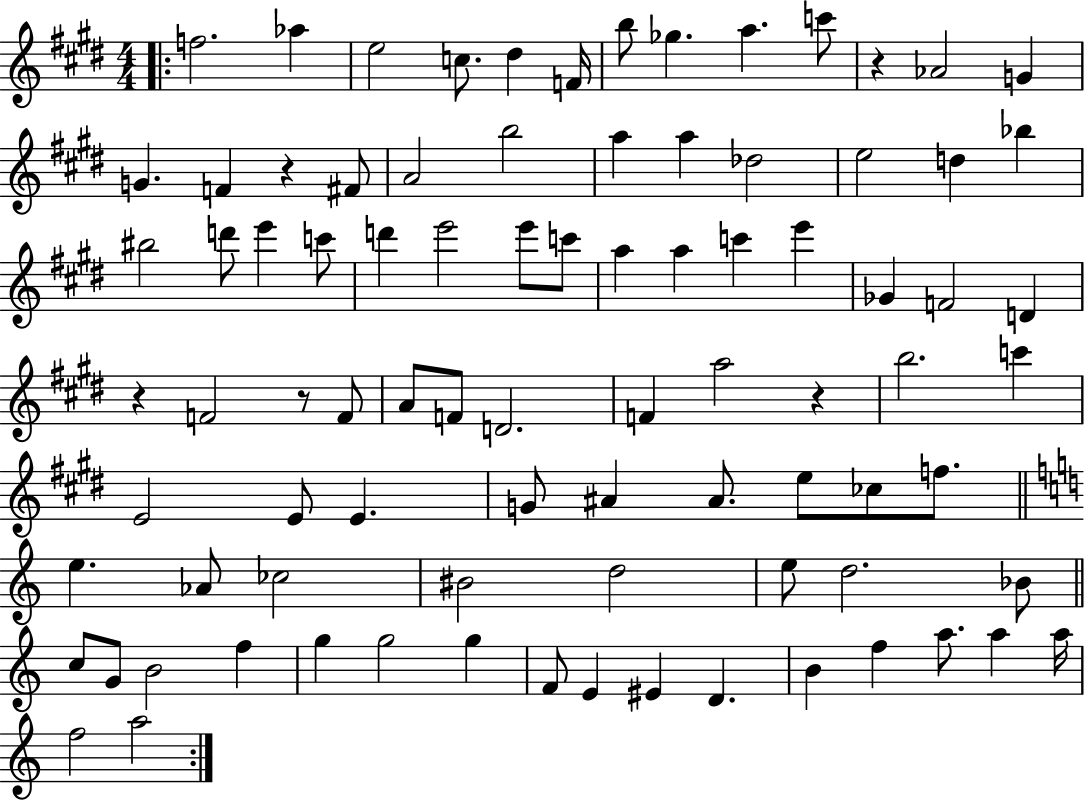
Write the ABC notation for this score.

X:1
T:
M:4/4
L:1/8
K:E
|: =f6 _a2 | e4 =c3/2 d2 =F/2 | b _g3 a3 =c' | z2 _A4 =G2 |
=G3 =F2 z2 ^F | A4 b4 | a2 a2 _d4 | e4 =d2 _b2 |
^b4 =d' e'2 =c' | =d'2 e'4 e' =c' | a2 a2 =c'2 e'2 | _G2 =F4 =D2 |
z2 =F4 z =F | A =F =D6 | =F2 a4 z2 | b6 =c'2 |
E4 E E3 | =G ^A2 ^A3/2 e _c =f3/2 ||
K:C
e3 _A _c4 | ^B4 d4 | e d6 _B ||
K:Am
c G B4 f2 | g2 g4 g2 | F E2 ^E2 D3 | B2 f2 a3/2 a2 a/2 |
f4 a4 :|